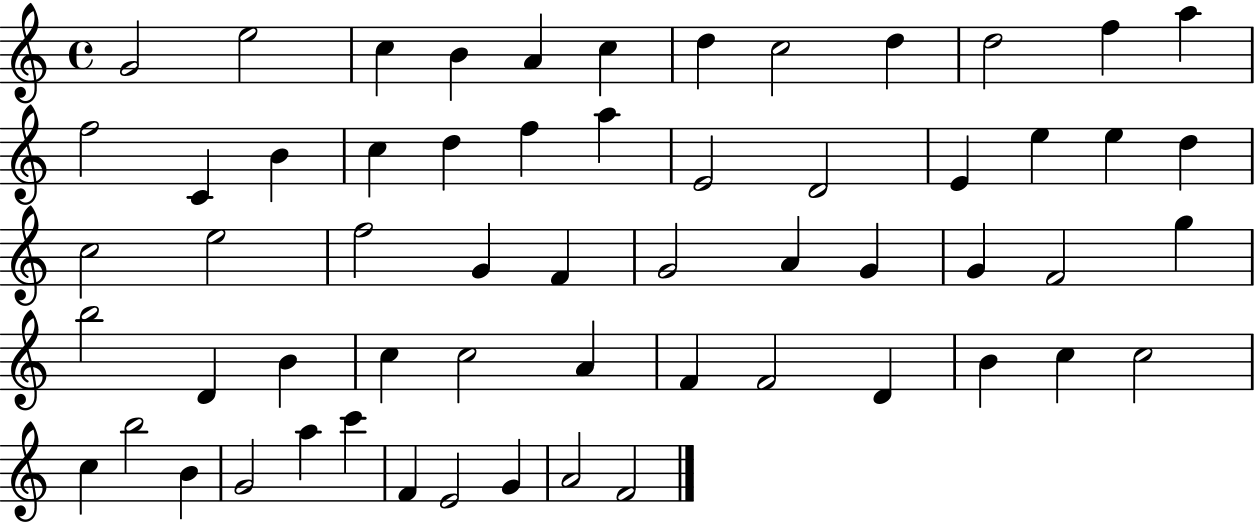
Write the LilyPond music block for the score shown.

{
  \clef treble
  \time 4/4
  \defaultTimeSignature
  \key c \major
  g'2 e''2 | c''4 b'4 a'4 c''4 | d''4 c''2 d''4 | d''2 f''4 a''4 | \break f''2 c'4 b'4 | c''4 d''4 f''4 a''4 | e'2 d'2 | e'4 e''4 e''4 d''4 | \break c''2 e''2 | f''2 g'4 f'4 | g'2 a'4 g'4 | g'4 f'2 g''4 | \break b''2 d'4 b'4 | c''4 c''2 a'4 | f'4 f'2 d'4 | b'4 c''4 c''2 | \break c''4 b''2 b'4 | g'2 a''4 c'''4 | f'4 e'2 g'4 | a'2 f'2 | \break \bar "|."
}